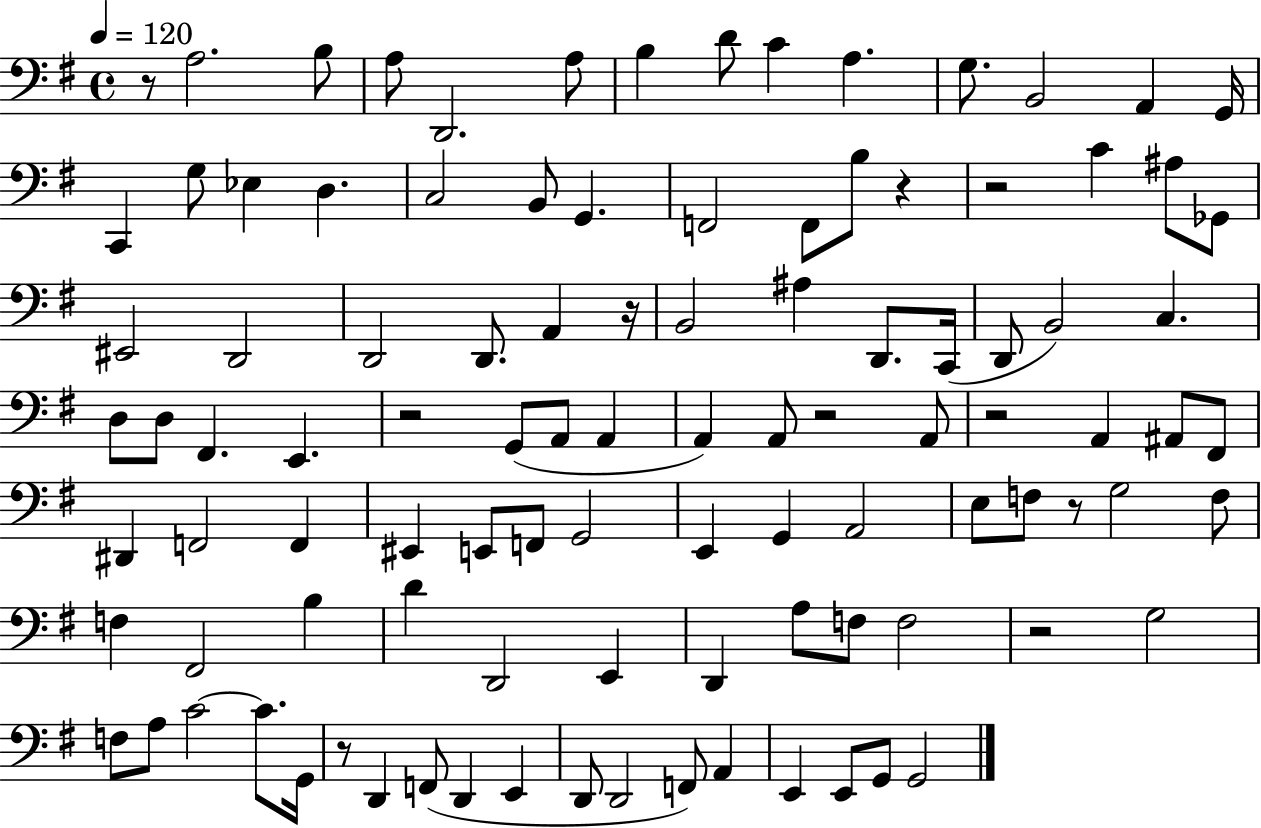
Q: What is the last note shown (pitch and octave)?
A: G2